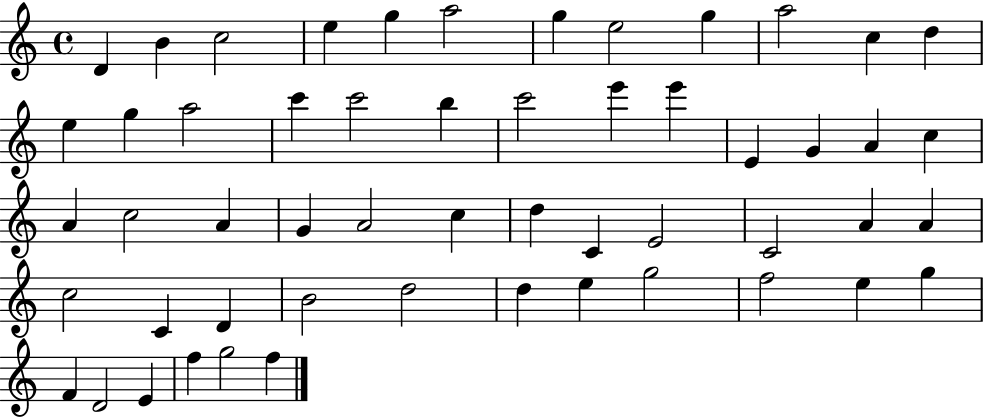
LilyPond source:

{
  \clef treble
  \time 4/4
  \defaultTimeSignature
  \key c \major
  d'4 b'4 c''2 | e''4 g''4 a''2 | g''4 e''2 g''4 | a''2 c''4 d''4 | \break e''4 g''4 a''2 | c'''4 c'''2 b''4 | c'''2 e'''4 e'''4 | e'4 g'4 a'4 c''4 | \break a'4 c''2 a'4 | g'4 a'2 c''4 | d''4 c'4 e'2 | c'2 a'4 a'4 | \break c''2 c'4 d'4 | b'2 d''2 | d''4 e''4 g''2 | f''2 e''4 g''4 | \break f'4 d'2 e'4 | f''4 g''2 f''4 | \bar "|."
}